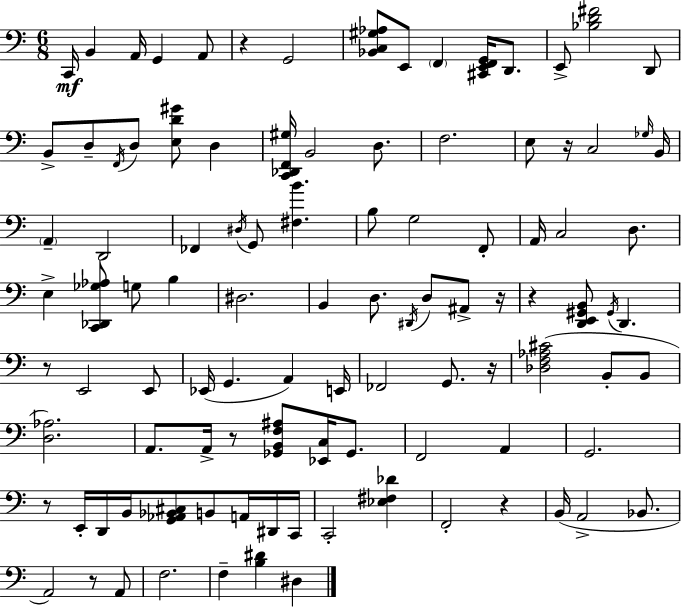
X:1
T:
M:6/8
L:1/8
K:Am clef=bass
!mf!C,,/2 B,,2 A,,/2 G,,2 A,, | z2 G,,4 | [_B,,C,^G,_A,] E,, F,,2 [^C,,E,,F,,=G,,]/2 D,,3/2 | !accent!E,, [_B,D^F]4 D,, |
!accent!B,, !tenuto!D, {/F,,/2} D, [E,D^G] D,2 | [C,,_D,,F,,^G,]/2 B,,4 =D,3/2 | F,6 | E, z/2 C,4 {_G,/2} B,,/2 |
!tenuto!A,,2 D,,4 | _F,,2 {/^D,/2} G,, [^F,B]3 | B, G,4 .F,, | A,,/2 C,4 D,3/2 |
!accent!E,2 [C,,_D,,_G,_A,] =G, B,2 | ^D,6 | B,,2 D,3/2 {/^D,,/2} =D, !accent!^A,, z/2 | z2 [D,,E,,^G,,B,,] {/^G,,/2} D,,3 |
z E,,4 E,, | (_E,,/2 G,,3 A,,2) =E,,/2 | _F,,4 G,,3/2 z/2 | ([_D,F,_A,^C]4 .B,, B,, |
[D,_A,]6) | A,,3/2 !accent!A,,/2 z [_G,,B,,F,^A,] [_E,,C,]/2 _G,,3/2 | F,,4 A,,2 | G,,6 |
z .E,,/2 D,,/2 B,,/2 [G,,_A,,_B,,^C,] =B,, =A,,/2 ^D,,/2 =C,,/2 | .C,,4 [_E,^F,_D]2 | .F,,4 z2 | (B,,/2 !accent!A,,4 _B,,3/2 |
A,,4) z A,, | F,6 | !tenuto!F,2 [B,^D]2 ^D,2 |]